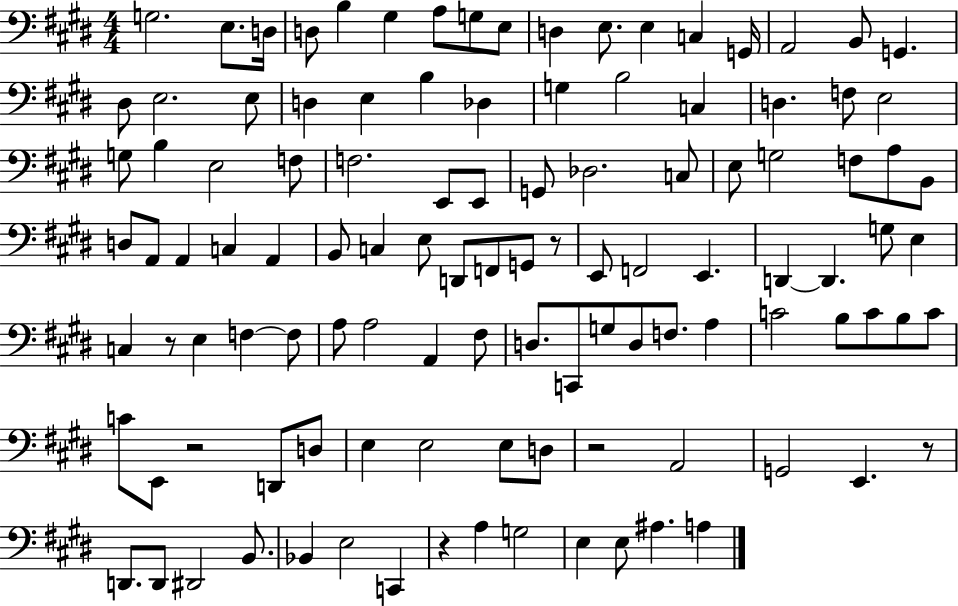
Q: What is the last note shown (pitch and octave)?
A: A3